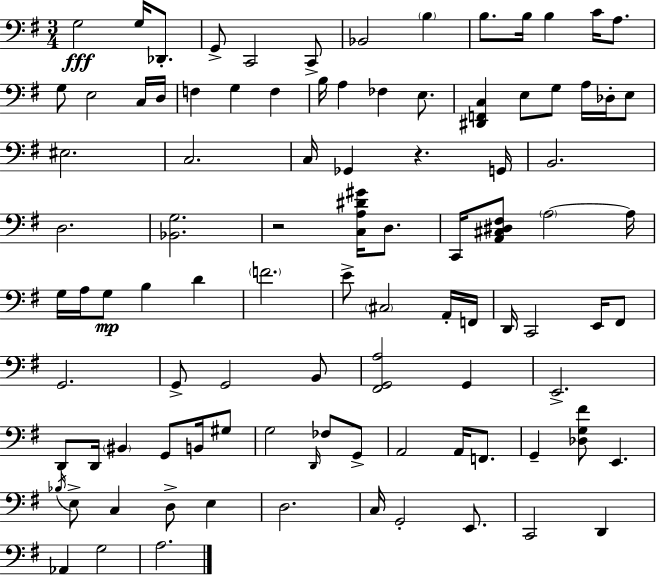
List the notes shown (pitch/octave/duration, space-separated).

G3/h G3/s Db2/e. G2/e C2/h C2/e Bb2/h B3/q B3/e. B3/s B3/q C4/s A3/e. G3/e E3/h C3/s D3/s F3/q G3/q F3/q B3/s A3/q Fb3/q E3/e. [D#2,F2,C3]/q E3/e G3/e A3/s Db3/s E3/e E#3/h. C3/h. C3/s Gb2/q R/q. G2/s B2/h. D3/h. [Bb2,G3]/h. R/h [C3,A3,D#4,G#4]/s D3/e. C2/s [A2,C#3,D#3,F#3]/e A3/h A3/s G3/s A3/s G3/e B3/q D4/q F4/h. E4/e C#3/h A2/s F2/s D2/s C2/h E2/s F#2/e G2/h. G2/e G2/h B2/e [F#2,G2,A3]/h G2/q E2/h. D2/e D2/s B#2/q G2/e B2/s G#3/e G3/h {D2/s} Fb3/e G2/e A2/h A2/s F2/e. G2/q [Db3,G3,F#4]/e E2/q. {Bb3/s} E3/e C3/q D3/e E3/q D3/h. C3/s G2/h E2/e. C2/h D2/q Ab2/q G3/h A3/h.